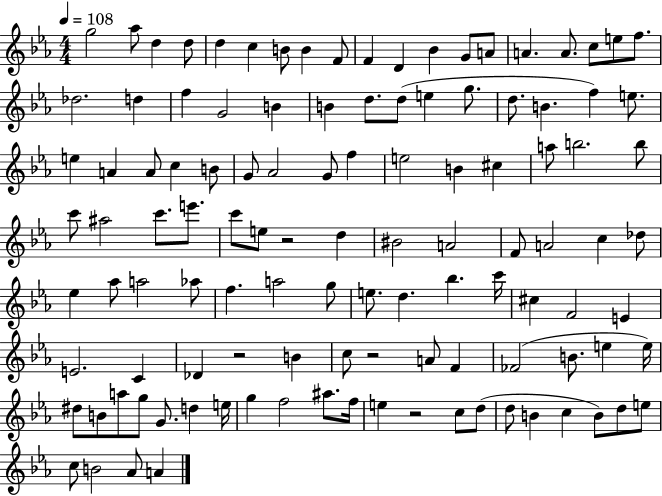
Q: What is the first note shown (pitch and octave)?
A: G5